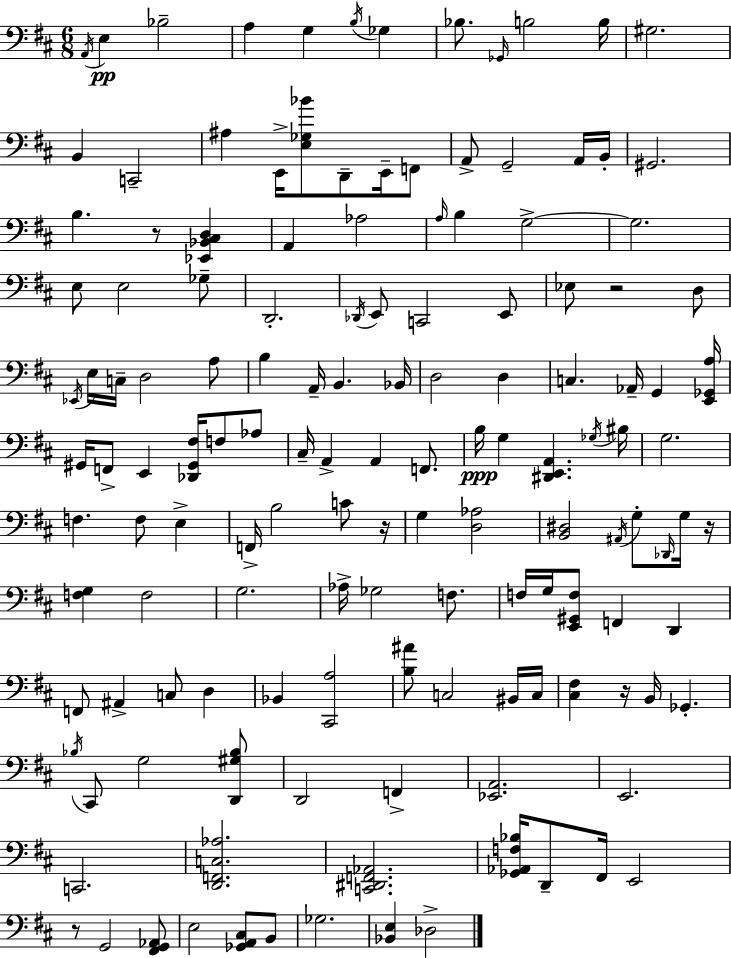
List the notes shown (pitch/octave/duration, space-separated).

{A2/s} E3/q Bb3/h A3/q G3/q {B3/s} Gb3/q Bb3/e. {Gb2/s} B3/h B3/s G#3/h. B2/q C2/h A#3/q E2/s [E3,Gb3,Bb4]/e D2/e E2/s F2/e A2/e G2/h A2/s B2/s G#2/h. B3/q. R/e [Eb2,Bb2,C#3,D3]/q A2/q Ab3/h {A3/s} B3/q G3/h G3/h. E3/e E3/h Gb3/e D2/h. {Db2/s} E2/e C2/h E2/e Eb3/e R/h D3/e {Eb2/s} E3/s C3/s D3/h A3/e B3/q A2/s B2/q. Bb2/s D3/h D3/q C3/q. Ab2/s G2/q [E2,Gb2,A3]/s G#2/s F2/e E2/q [Db2,G#2,F#3]/s F3/e Ab3/e C#3/s A2/q A2/q F2/e. B3/s G3/q [D#2,E2,A2]/q. {Gb3/s} B#3/s G3/h. F3/q. F3/e E3/q F2/s B3/h C4/e R/s G3/q [D3,Ab3]/h [B2,D#3]/h {A#2/s} G3/e {Db2/s} G3/s R/s [F3,G3]/q F3/h G3/h. Ab3/s Gb3/h F3/e. F3/s G3/s [E2,G#2,F3]/e F2/q D2/q F2/e A#2/q C3/e D3/q Bb2/q [C#2,A3]/h [B3,A#4]/e C3/h B#2/s C3/s [C#3,F#3]/q R/s B2/s Gb2/q. {Bb3/s} C#2/e G3/h [D2,G#3,Bb3]/e D2/h F2/q [Eb2,A2]/h. E2/h. C2/h. [D2,F2,C3,Ab3]/h. [C2,D#2,F2,Ab2]/h. [Gb2,Ab2,F3,Bb3]/s D2/e F#2/s E2/h R/e G2/h [F#2,G2,Ab2]/e E3/h [Gb2,A2,C#3]/e B2/e Gb3/h. [Bb2,E3]/q Db3/h